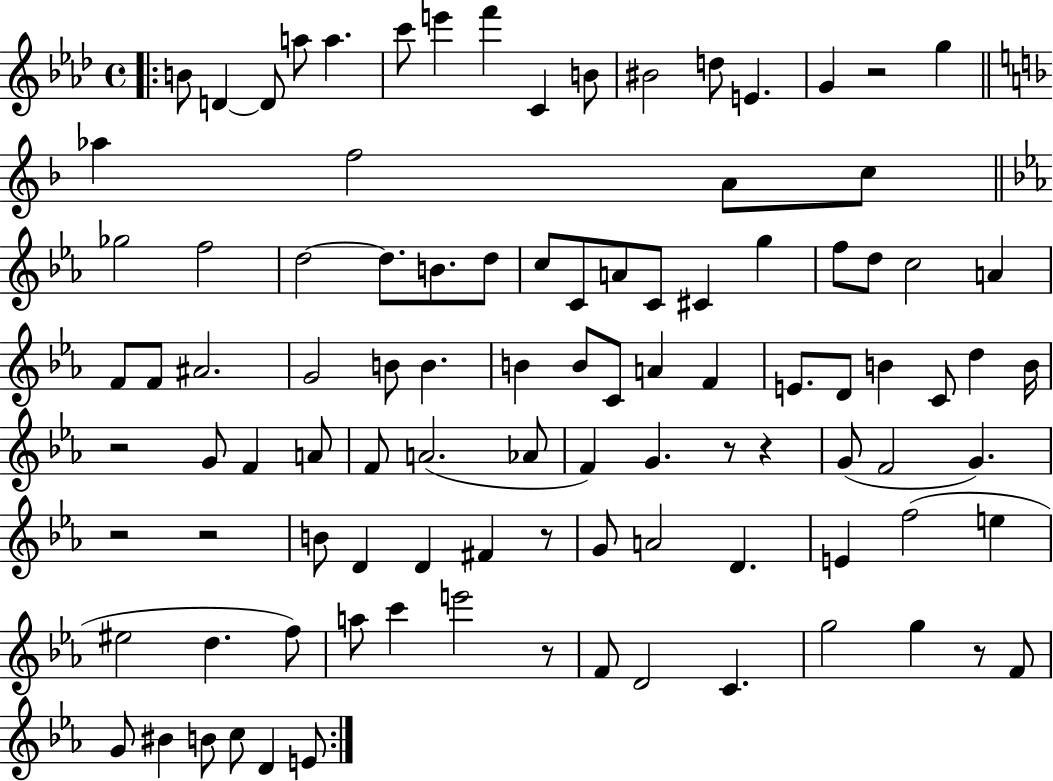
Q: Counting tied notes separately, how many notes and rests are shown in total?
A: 100